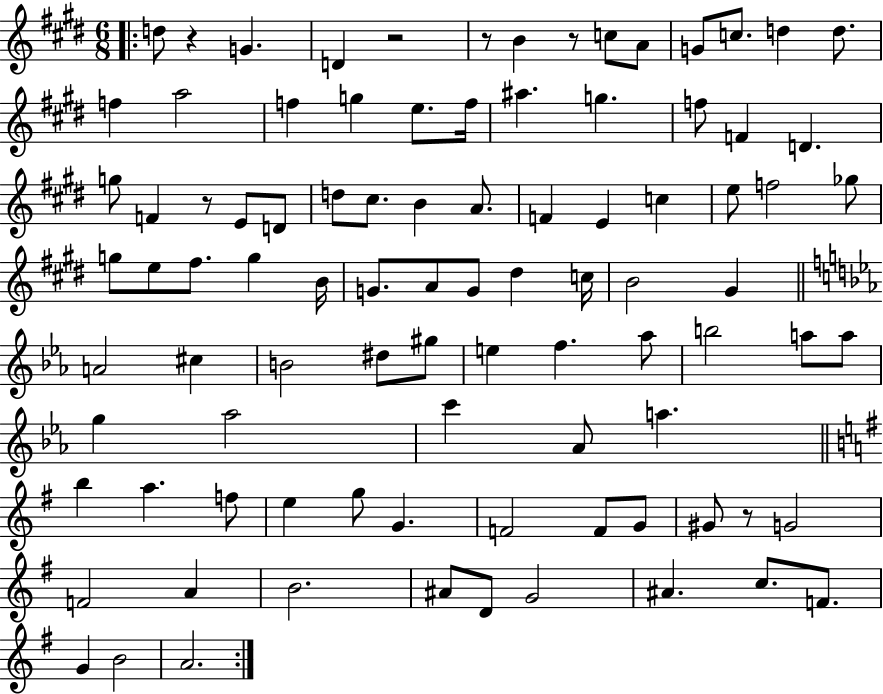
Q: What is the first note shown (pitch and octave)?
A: D5